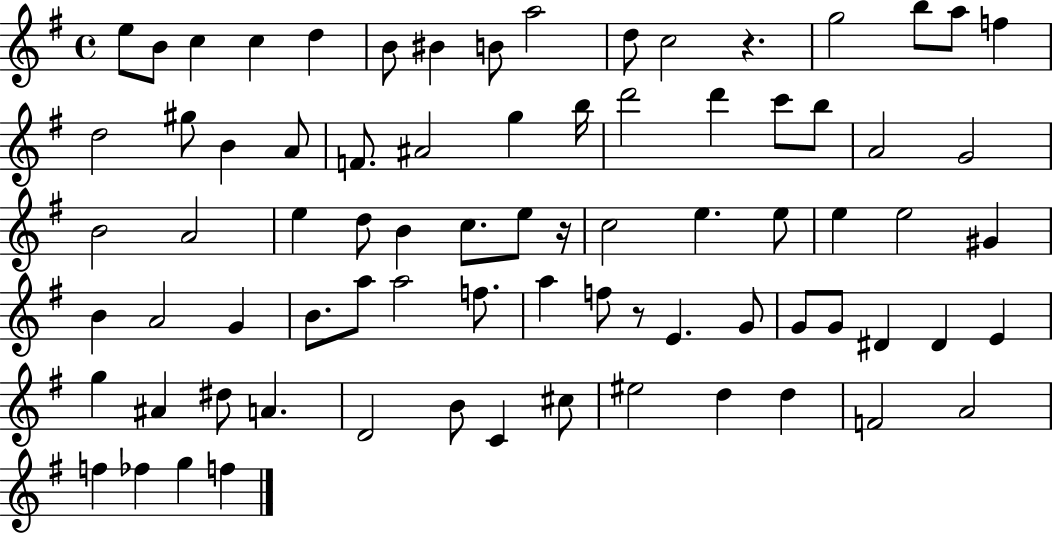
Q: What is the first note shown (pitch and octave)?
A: E5